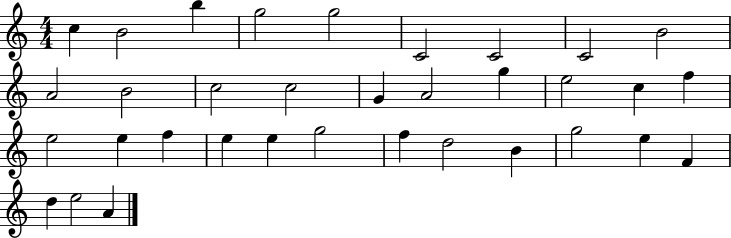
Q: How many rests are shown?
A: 0